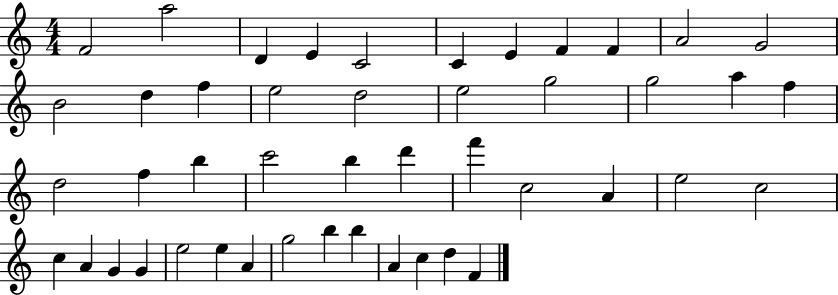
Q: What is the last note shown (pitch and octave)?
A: F4